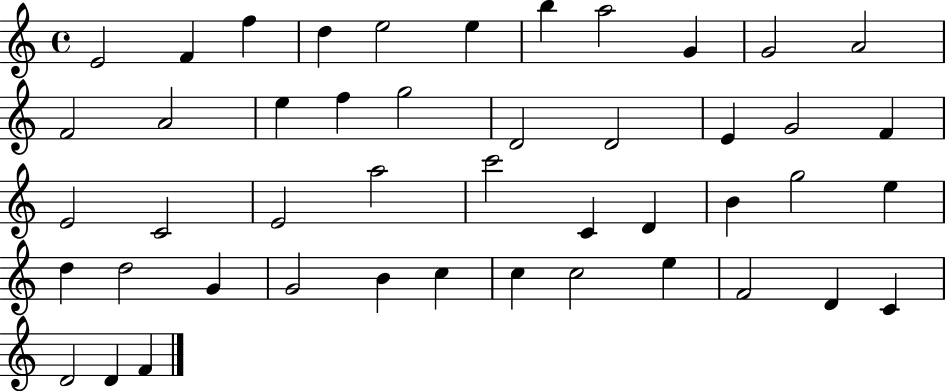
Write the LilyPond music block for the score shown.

{
  \clef treble
  \time 4/4
  \defaultTimeSignature
  \key c \major
  e'2 f'4 f''4 | d''4 e''2 e''4 | b''4 a''2 g'4 | g'2 a'2 | \break f'2 a'2 | e''4 f''4 g''2 | d'2 d'2 | e'4 g'2 f'4 | \break e'2 c'2 | e'2 a''2 | c'''2 c'4 d'4 | b'4 g''2 e''4 | \break d''4 d''2 g'4 | g'2 b'4 c''4 | c''4 c''2 e''4 | f'2 d'4 c'4 | \break d'2 d'4 f'4 | \bar "|."
}